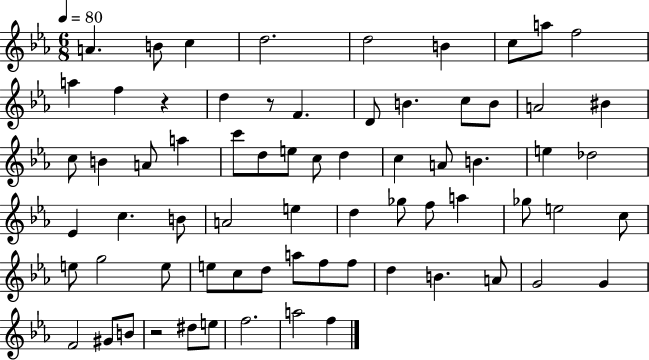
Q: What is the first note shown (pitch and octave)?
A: A4